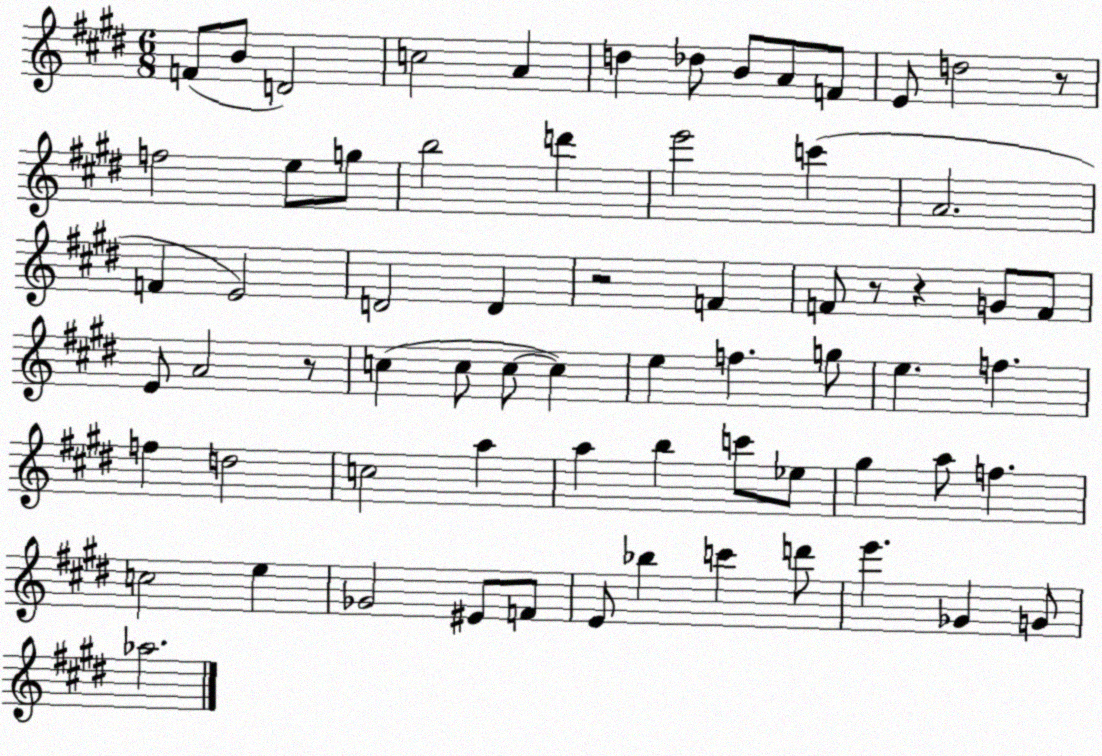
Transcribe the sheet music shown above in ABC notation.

X:1
T:
M:6/8
L:1/8
K:E
(=F B =D4) | =c4 A2 | =d2 _d B A =F | E =d4 z |
=f4 e =g | b4 =d'2 | e'4 (=c'2 | A6 |
=F2 E4) | =D4 =D2 | z4 =F2 | =F z z2 =G =F |
E A4 z | (=c2 =c =c- =c2) | e2 =f3 =g | e3 =f3 |
=f2 =d4 | =c4 a2 | a2 b2 =c' _e | g2 a =f3 |
=c4 e2 | _G4 ^E =F | E _b2 =c'2 =d' | e'3 _G2 =G |
_a6 |]